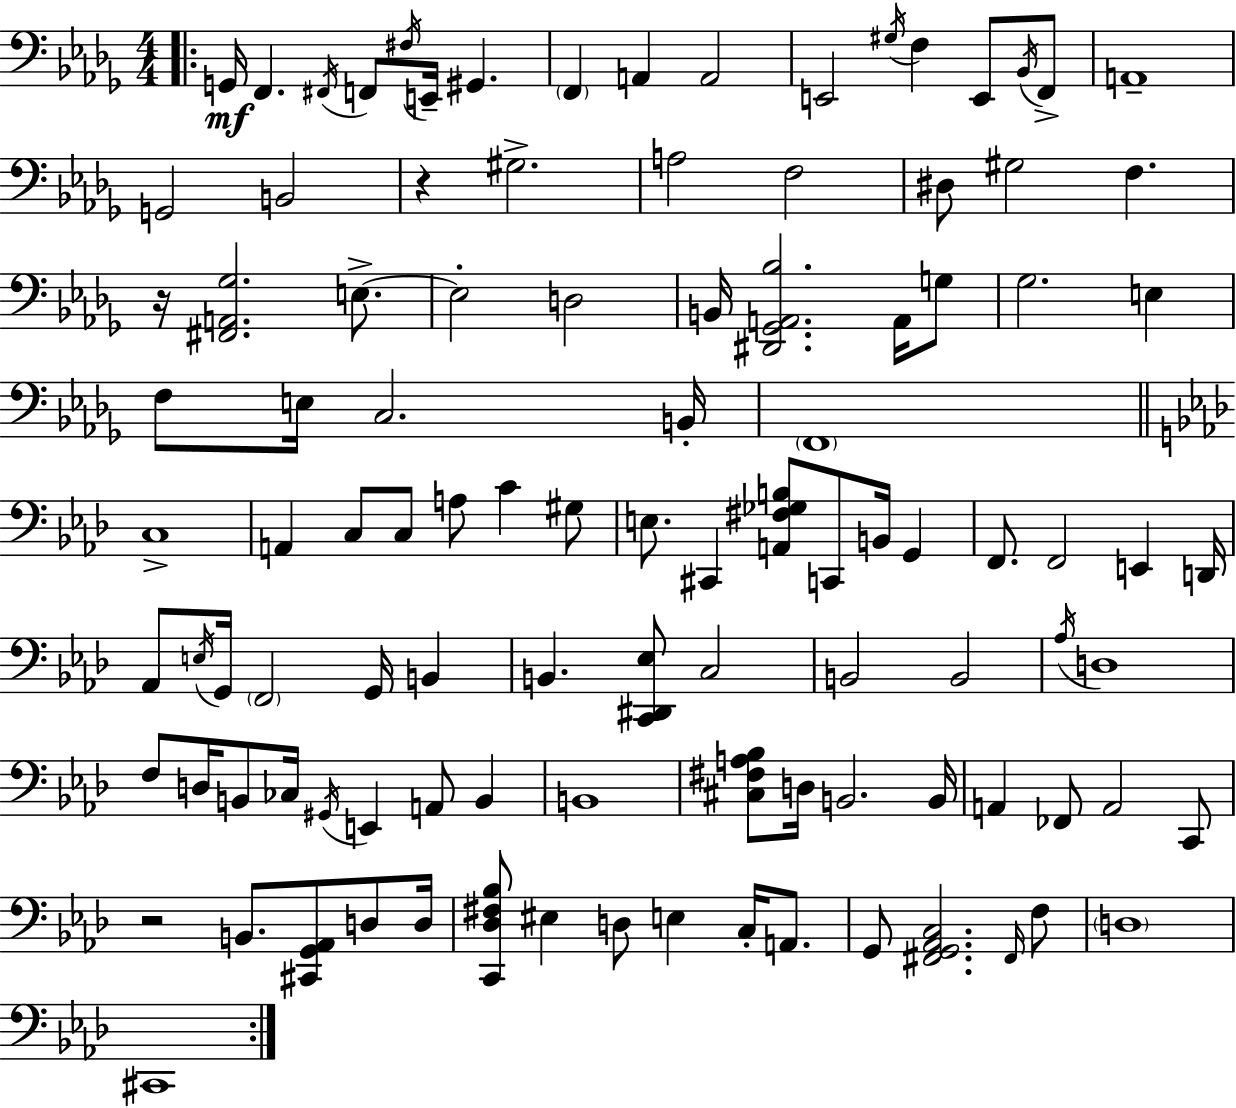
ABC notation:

X:1
T:
M:4/4
L:1/8
K:Bbm clef=bass
|: !mf!=G,,/2 F,,3 {/^F,,/2} =F,, {/^F,/2} !tenuto!=E,,/2 ^G,,3 | F,,2 =A,,2 =A,,4 | =E,,4 {/^G,/2} F,2 =E,, {/B,,/2} !accent!F,, | !tenuto!=A,,8 |
=G,,4 =B,,4 | z2 !accent!^G,6 | =A,4 F,4 | ^D, ^G,4 F,3 |
z/2 [^F,,=A,,G,]6 !accent!=E,3/2- | .=E,4 =D,4 | =B,,/2 [^D,,G,,=A,,_B,]6 =A,,/2 =G, | G,6 =E,2 |
F, =E,/2 C,6 .=B,,/2 | F,,8 ||
K:Ab clef=bass
!accent!C,8 | =A,,2 C, C, =A, C2 ^G, | =E,3/2 ^C,,2 [=A,,^F,_G,=B,] =C,, =B,,/2 =G,,2 | F,,3/2 F,,4 =E,,2 =D,,/2 |
A,, {/=E,/2} G,,/2 F,,4 G,,/2 =B,,2 | =B,,3 [C,,^D,,E,] C,4 | =B,,4 =B,,4 | {/A,/2} =D,8 |
F, =D,/2 =B,, _C,/2 {/^G,,/2} =E,,2 =A,, =B,,2 | =B,,8 | [^C,^F,=A,B,] =D,/2 =B,,6 =B,,/2 | =A,,2 _F,, =A,,4 C,, |
z4 =B,,3/2 [^C,,G,,A,,] =D, =D,/2 | [C,,D,^F,B,] ^E,2 =D, =E,2 .C,/2 =A,,3/2 | G,, [^F,,G,,A,,C,]6 {^F,,/2} =F, | =D,8 |
^C,,8 :|